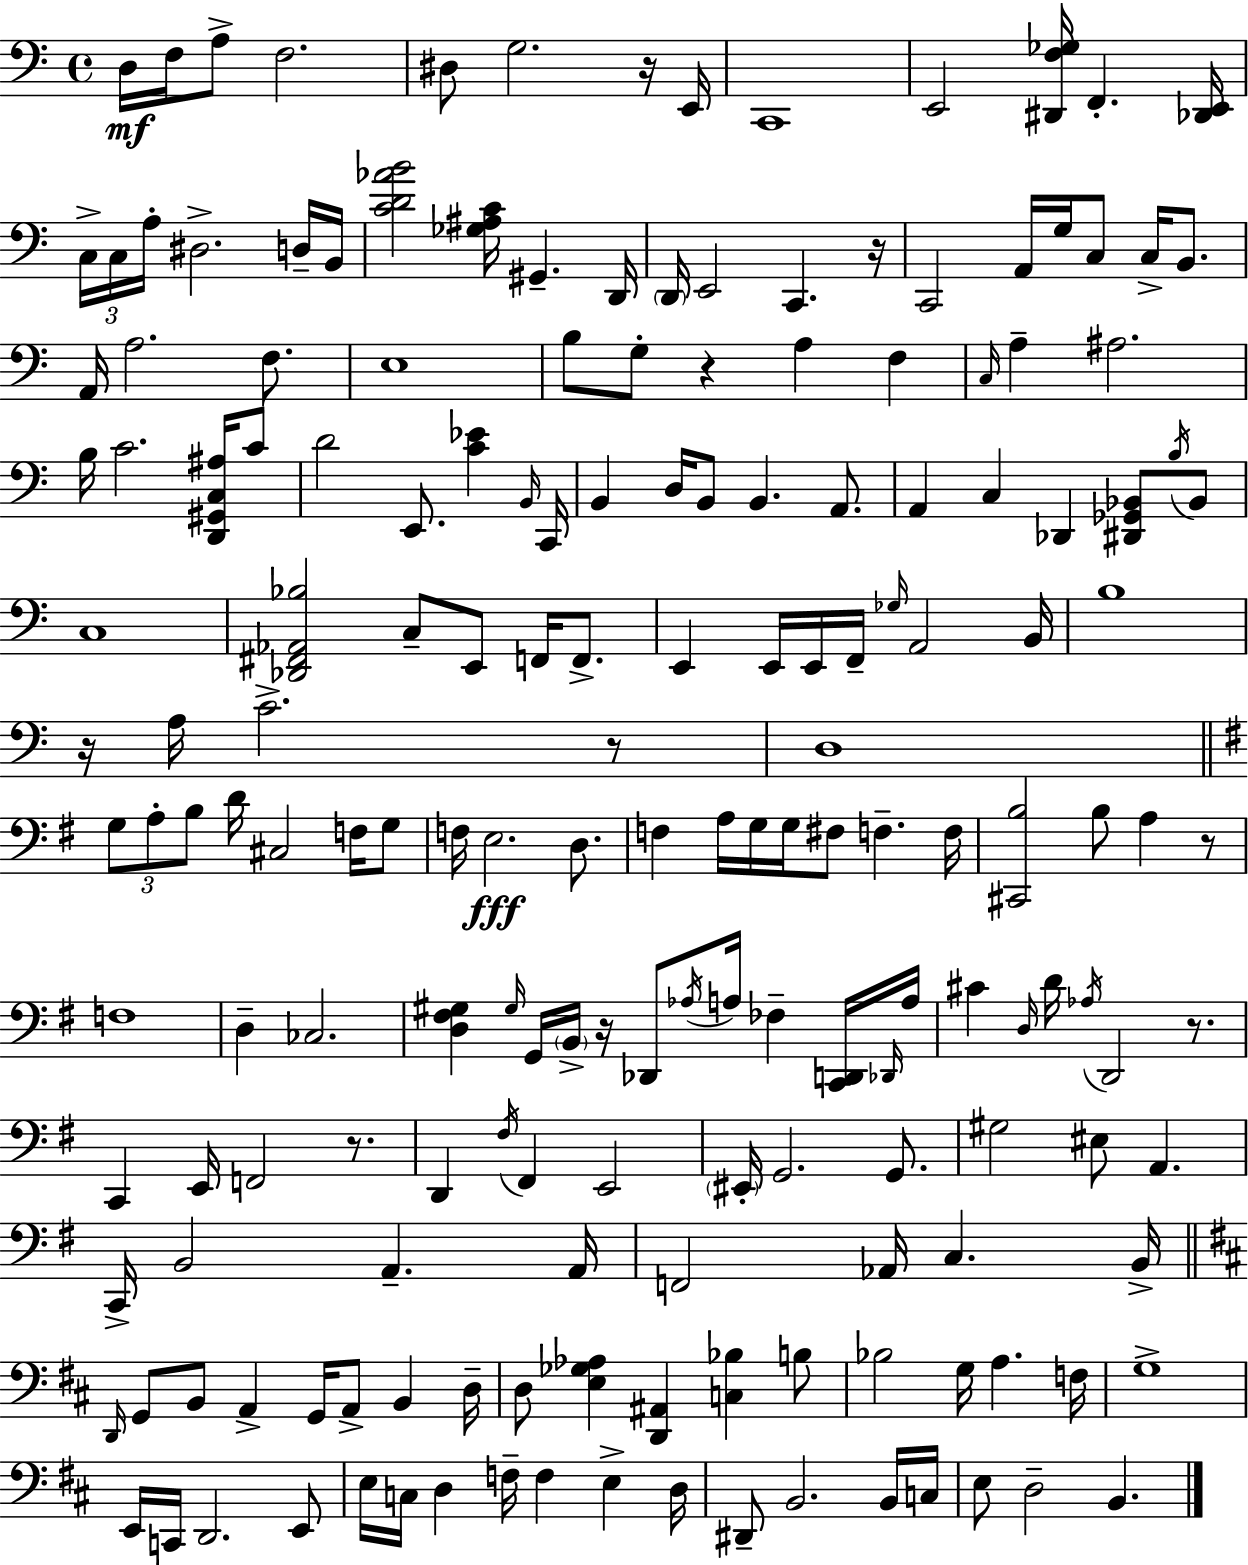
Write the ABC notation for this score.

X:1
T:
M:C
L:1/8
K:Am clef=bass
!mf!D,/2 F,/2 !accent!A, F,6 | ^D, G,6 z/2 E,,/2 | C,,8 | E,,4 [^D,,F,_G,]/2 .F,,3 [_D,,E,,]/2 |
(3!accent!C,/2 C,/2 .A,/2 !accent!^D,6 !tenuto!=D,/2 B,,/2 | [CD_AB]4 [_G,^A,C]/2 !tenuto!^G,,3 D,,/2 | D,,/2 E,,4 C,,3 z/2 | C,,4 A,,/2 G,/2 C, !accent!C,/2 B,,3/2 |
A,,/2 A,6 F,3/2 | E,8 | B, .G, z2 A,2 F,2 | {C,/2} !tenuto!A,2 ^A,6 |
B,/2 C6 [D,,^G,,C,^A,]/2 C | D4 E,,3/2 [C_E]2 {B,,/2} C,,/2 | B,,2 D,/2 B,, B,,3 A,,3/2 | A,,2 C,2 _D,,2 [^D,,_G,,_B,,] {/=B,/2} _B,, |
C,8 | [_D,,^F,,_A,,_B,]4 !tenuto!C, E,, =F,,/2 !accent!=F,,3/2 | E,,2 E,,/2 E,,/2 !tenuto!F,,/2 {_G,/2} A,,4 B,,/2 | B,8 |
z/2 A,/2 !accent!C6 z | D,8 ||
K:G clef=bass
(3G, .A, B, D/2 ^C,4 =F,/2 G, | =F,/2 !fff!E,6 D,3/2 | =F,2 A,/2 G,/2 G,/2 ^F, !tenuto!=F,3 =F,/2 | [^C,,B,]4 B, A,2 z |
=F,8 | !tenuto!D,2 _C,6 | [D,F,^G,]2 {^G,/2} =G,,/2 !accent!B,,/2 z/2 _D,, {/_A,/2} =A,/2 !tenuto!_F,2 [C,,=D,,]/2 {_D,,/2} =A,/2 | ^C2 {D,/2} D/2 {/_A,/2} D,,4 z3/2 |
C,,2 E,,/2 =F,,4 z3/2 | D,,2 {/F,/2} F,,2 E,,4 | .^E,,/2 G,,6 G,,3/2 | ^G,4 ^E, A,,3 |
!accent!C,,/2 B,,4 !tenuto!A,,3 A,,/2 | =F,,4 _A,,/2 C,3 !accent!B,,/2 ||
K:Bm clef=bass
{D,,/2} G,, B,, !accent!A,,2 G,,/2 !accent!A,, B,,2 !tenuto!D,/2 | D, [E,_G,_A,]2 [D,,^A,,]2 [=C,_B,]2 =B, | _B,4 G,/2 A,3 =F,/2 | !accent!G,8 |
E,,/2 =C,,/2 D,,6 E,, | E,/2 =C,/2 D,2 !tenuto!=F,/2 =F,2 !accent!E,2 D,/2 | !tenuto!^D,, B,,6 B,,/2 =C,/2 | E, !tenuto!D,4 B,,3 |]